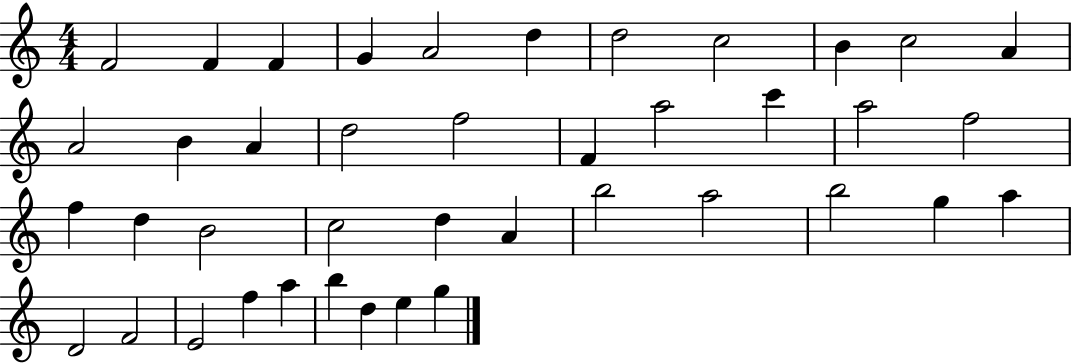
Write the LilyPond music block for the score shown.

{
  \clef treble
  \numericTimeSignature
  \time 4/4
  \key c \major
  f'2 f'4 f'4 | g'4 a'2 d''4 | d''2 c''2 | b'4 c''2 a'4 | \break a'2 b'4 a'4 | d''2 f''2 | f'4 a''2 c'''4 | a''2 f''2 | \break f''4 d''4 b'2 | c''2 d''4 a'4 | b''2 a''2 | b''2 g''4 a''4 | \break d'2 f'2 | e'2 f''4 a''4 | b''4 d''4 e''4 g''4 | \bar "|."
}